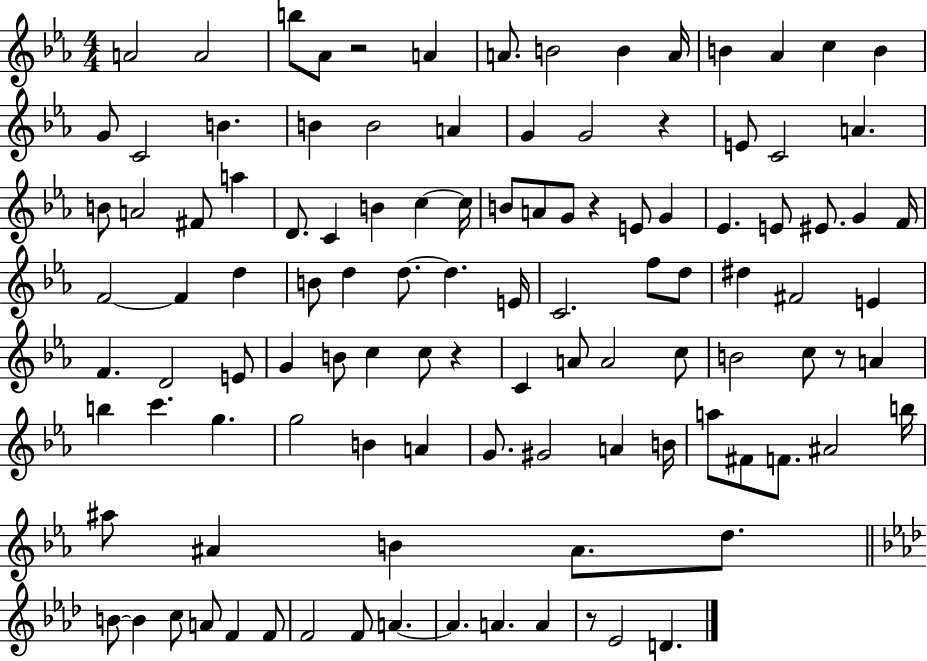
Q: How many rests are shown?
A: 6